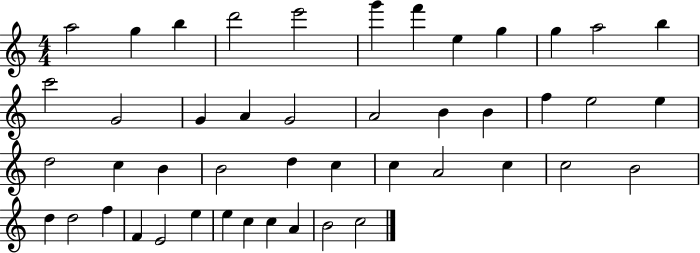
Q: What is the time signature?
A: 4/4